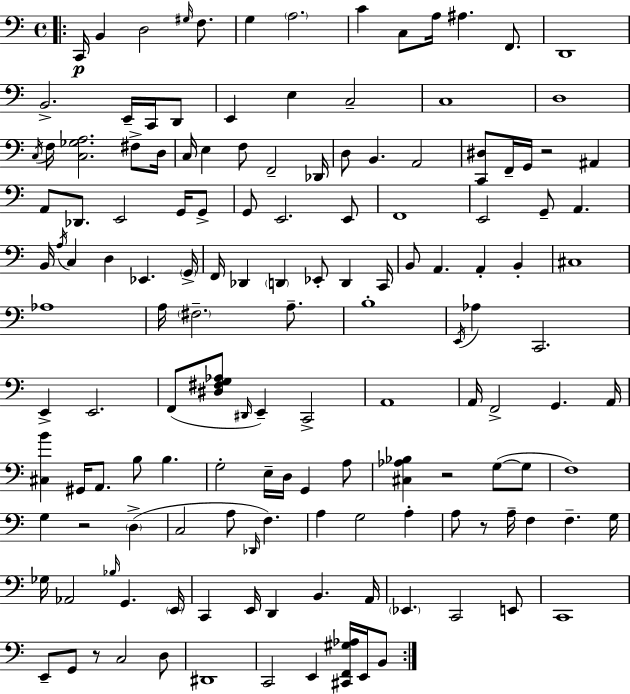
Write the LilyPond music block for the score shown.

{
  \clef bass
  \time 4/4
  \defaultTimeSignature
  \key c \major
  \repeat volta 2 { \bar ".|:" c,16\p b,4 d2 \grace { gis16 } f8. | g4 \parenthesize a2. | c'4 c8 a16 ais4. f,8. | d,1 | \break b,2.-> e,16-- c,16 d,8 | e,4 e4 c2-- | c1 | d1 | \break \acciaccatura { c16 } f16 <c ges a>2. fis8-> d16 | c16 e4 f8 f,2-- des,16 | d8 b,4. a,2 | <c, dis>8 f,16-- g,16 r2 ais,4 | \break a,8 des,8. e,2 g,16 g,8-> | g,8 e,2. e,8 | f,1 | e,2 g,8-- a,4. | \break b,16 \acciaccatura { a16 } c4 d4 ees,4. \parenthesize g,16-> | f,16 des,4 \parenthesize d,4 ees,8-. d,4 c,16 | b,8 a,4. a,4-. b,4-. | cis1 | \break aes1 | a16 \parenthesize fis2.-- a8.-- | b1-. | \acciaccatura { e,16 } aes4 c,2. | \break e,4-> e,2. | f,8( <dis fis g aes>8 \grace { dis,16 }) e,4-- c,2-> | a,1 | a,16 f,2-> g,4. a,16 | \break <cis b'>4 gis,16 a,8. b8 b4. | g2-. e16-- d16 g,4 a8 | <cis aes bes>4 r2 g8~( g8 | f1) | \break g4 r2 \parenthesize d4->( | c2 a8 \grace { des,16 } f4.) | a4 g2 a4-. | a8 r8 a16-- f4 f4.-- g16 | \break ges16 aes,2 \grace { bes16 } g,4. \parenthesize e,16 | c,4 e,16 d,4 b,4. a,16 | \parenthesize ees,4. c,2 e,8 | c,1 | \break e,8-- g,8 r8 c2 d8 | dis,1 | c,2 e,4 <cis, f, gis aes>16 e,16 b,8 | }
}